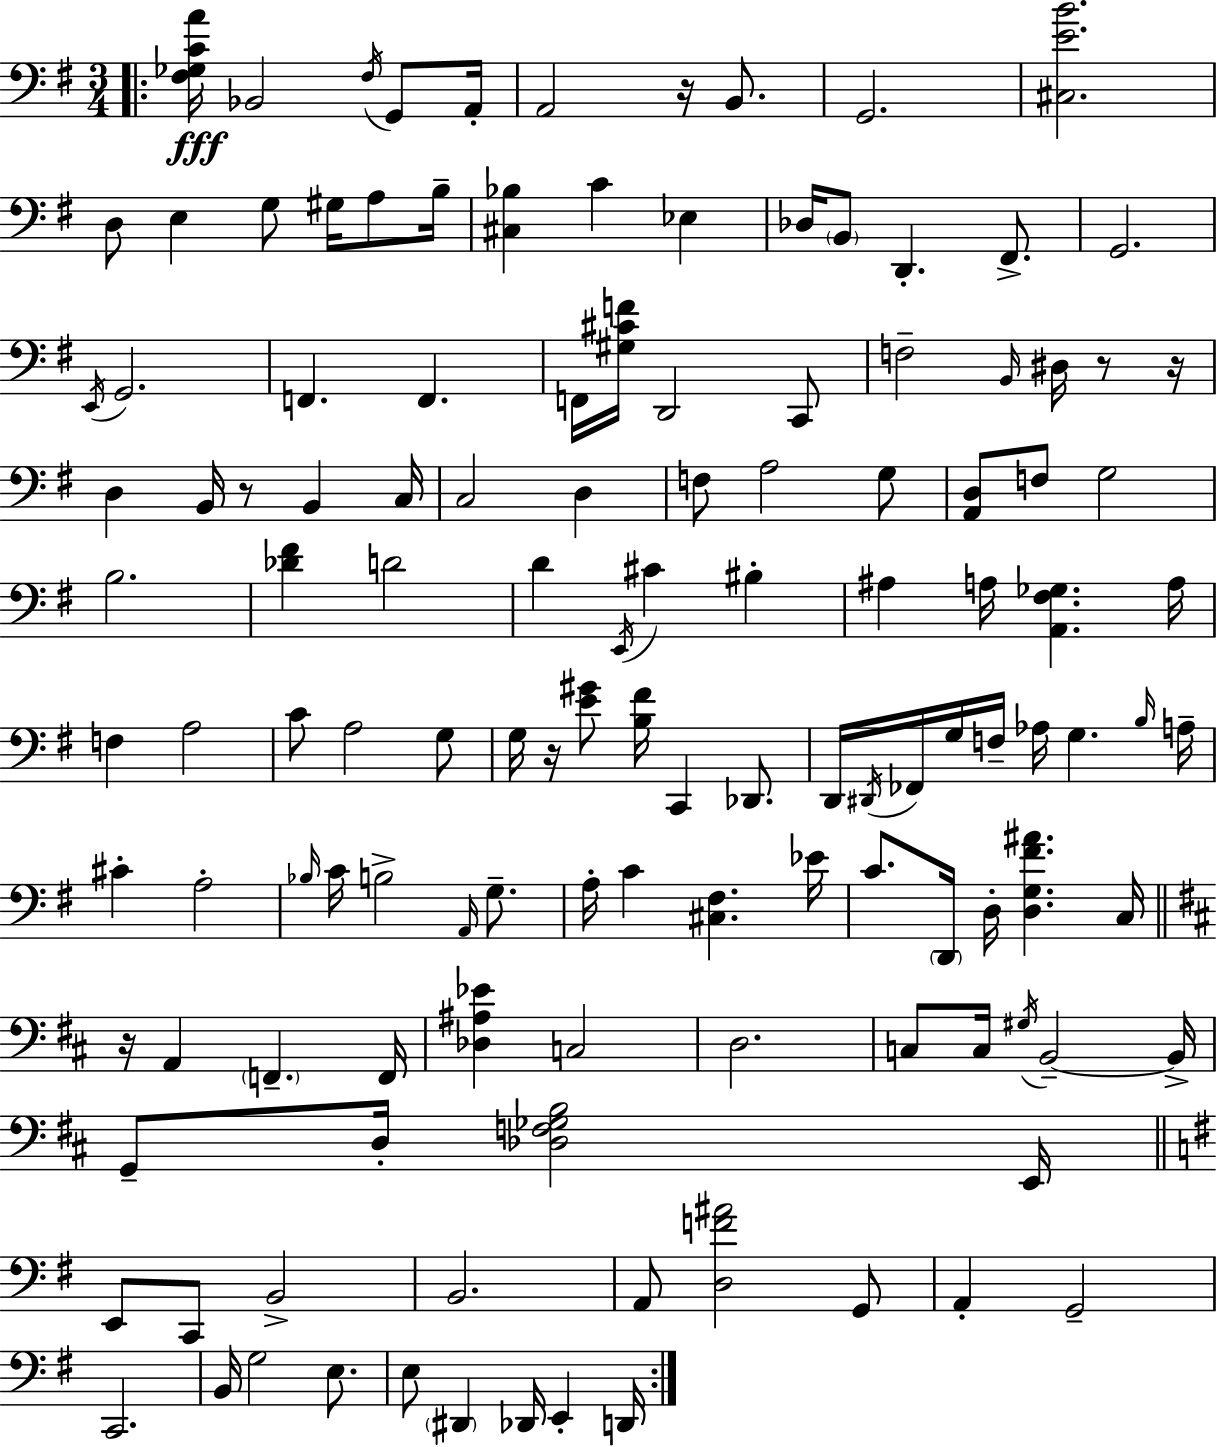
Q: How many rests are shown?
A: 6